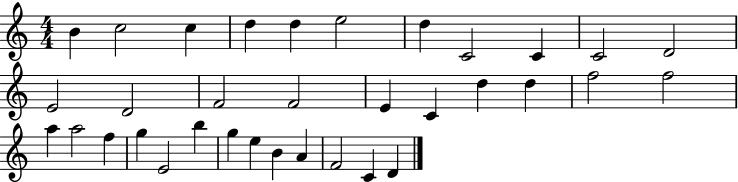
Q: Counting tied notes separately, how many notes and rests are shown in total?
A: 34